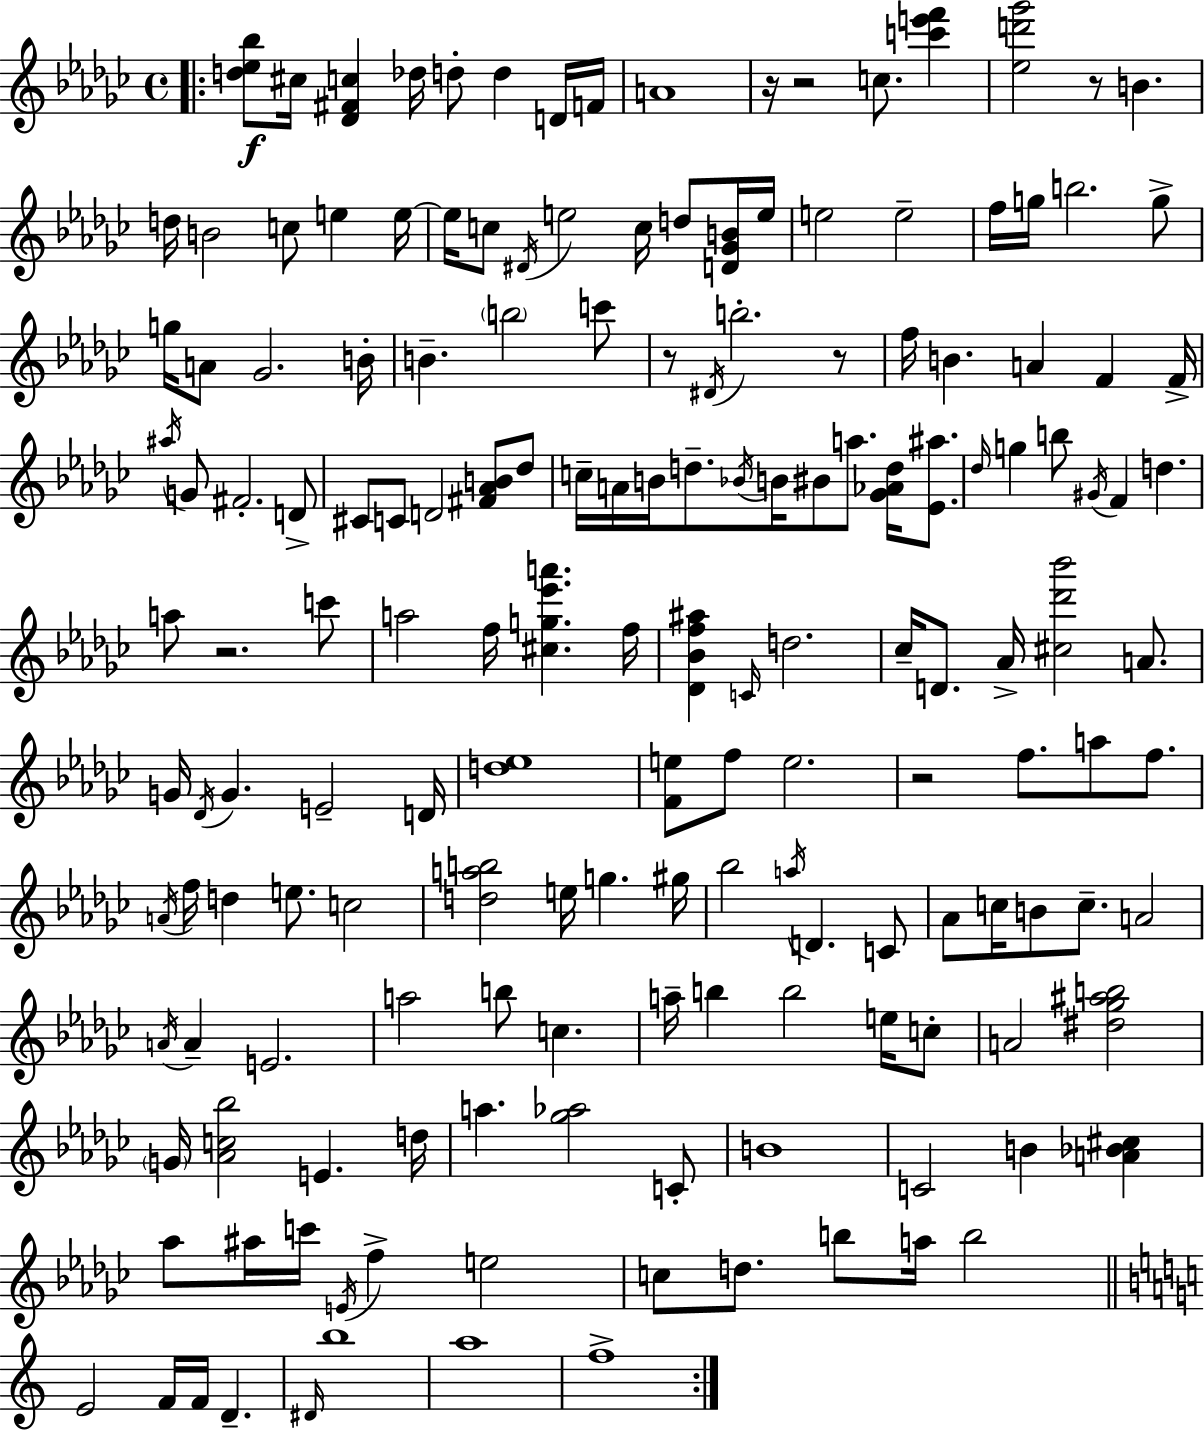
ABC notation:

X:1
T:
M:C
L:1/8
K:Ebm
|: !f![=deb] ^c/2 [_D^F=c]2 _d/2 .=d =d2 =D/2 =F/2 | =A8 | z/2 z4 =c3/2 [=c'=e'f']2 | [e=d'g']4 z =B3 |
=d/2 =B4 =c =e2 =e/2- | =e/2 =c {/^D/2} =e4 =c/2 =d [=DG=B]/2 =e/2 | =e4 !tenuto!=e4 | f/2 =g/2 =b6 !accent!=g |
=g/2 =A _G6 .=B/2 | !tenuto!=B3 =b4 =c' | z {/^D/2} .=b6 z | f/2 =B3 =A2 F2 !accent!F/2 |
{/^a/2} =G .^F6 !accent!=D | ^C =C =D4 [^FA=B] _d | !tenuto!=c/2 =A/2 =B/2 !tenuto!=d3/2 {/_B/2} =B/2 ^B =a3/2 [G_A=d]/2 [E^a]3/2 | {d/2} =g2 =b {/^G/2} F2 =d3 |
=a z6 =c' | =a4 f/2 [^c=ge'=a']3 f/2 | [DBf^a]2 {=C/2} =d6 | !tenuto!c/2 =D3/2 !accent!A/2 [^c_d'b']4 =A3/2 |
=G/2 {/D/2} =G3 !tenuto!=E4 =D/2 | [=de]8 | [F=e] f =e6 | z4 f3/2 =a f3/2 |
{/=A/2} f/2 =d2 =e3/2 =c4 | [=d=a=b]4 =e/2 =g3 ^g/2 | b4 {/=a/2} =D3 =C | A =c/2 =B !tenuto!=c3/2 =A4 |
{/=A/2} !tenuto!=A2 =E6 | =a4 =b =c3 | !tenuto!=a/2 =b2 =b4 =e/2 .=c | =A4 [^dg^a=b]4 |
=G/2 [A=cb]4 =E3 =d/2 | =a3 [g_a]4 .=C | =B8 | =C4 =B2 [=A_B^c]2 |
a ^a/2 =c'/2 {/=E/2} !accent!f2 =e4 | =c =d3/2 =b =a/2 =b4 ||
K:C
E4 F/2 F/2 !tenuto!D3 | {^D/2} b8 | a8 | !accent!f8 :|